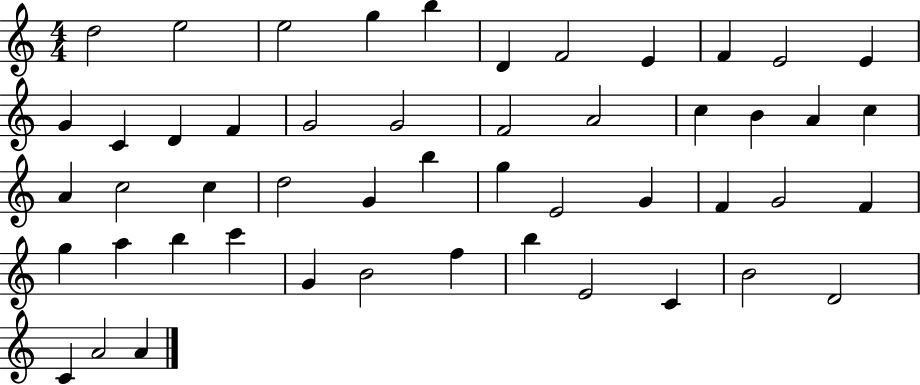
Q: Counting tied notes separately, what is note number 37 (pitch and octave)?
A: A5